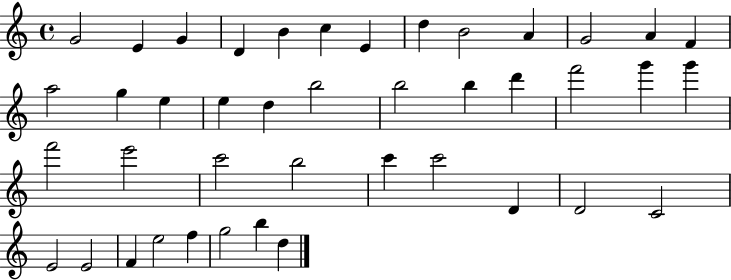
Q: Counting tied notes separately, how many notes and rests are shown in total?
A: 42